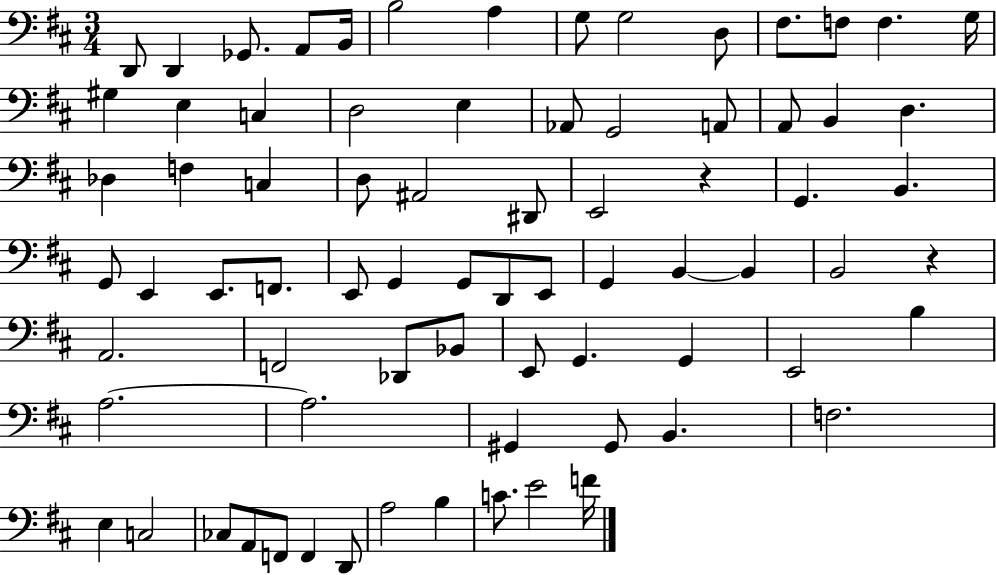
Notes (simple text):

D2/e D2/q Gb2/e. A2/e B2/s B3/h A3/q G3/e G3/h D3/e F#3/e. F3/e F3/q. G3/s G#3/q E3/q C3/q D3/h E3/q Ab2/e G2/h A2/e A2/e B2/q D3/q. Db3/q F3/q C3/q D3/e A#2/h D#2/e E2/h R/q G2/q. B2/q. G2/e E2/q E2/e. F2/e. E2/e G2/q G2/e D2/e E2/e G2/q B2/q B2/q B2/h R/q A2/h. F2/h Db2/e Bb2/e E2/e G2/q. G2/q E2/h B3/q A3/h. A3/h. G#2/q G#2/e B2/q. F3/h. E3/q C3/h Cb3/e A2/e F2/e F2/q D2/e A3/h B3/q C4/e. E4/h F4/s